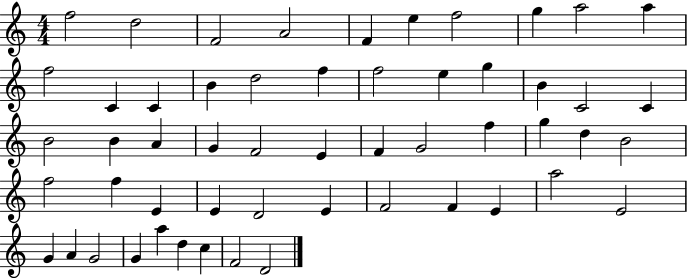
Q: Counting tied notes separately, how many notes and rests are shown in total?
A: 54